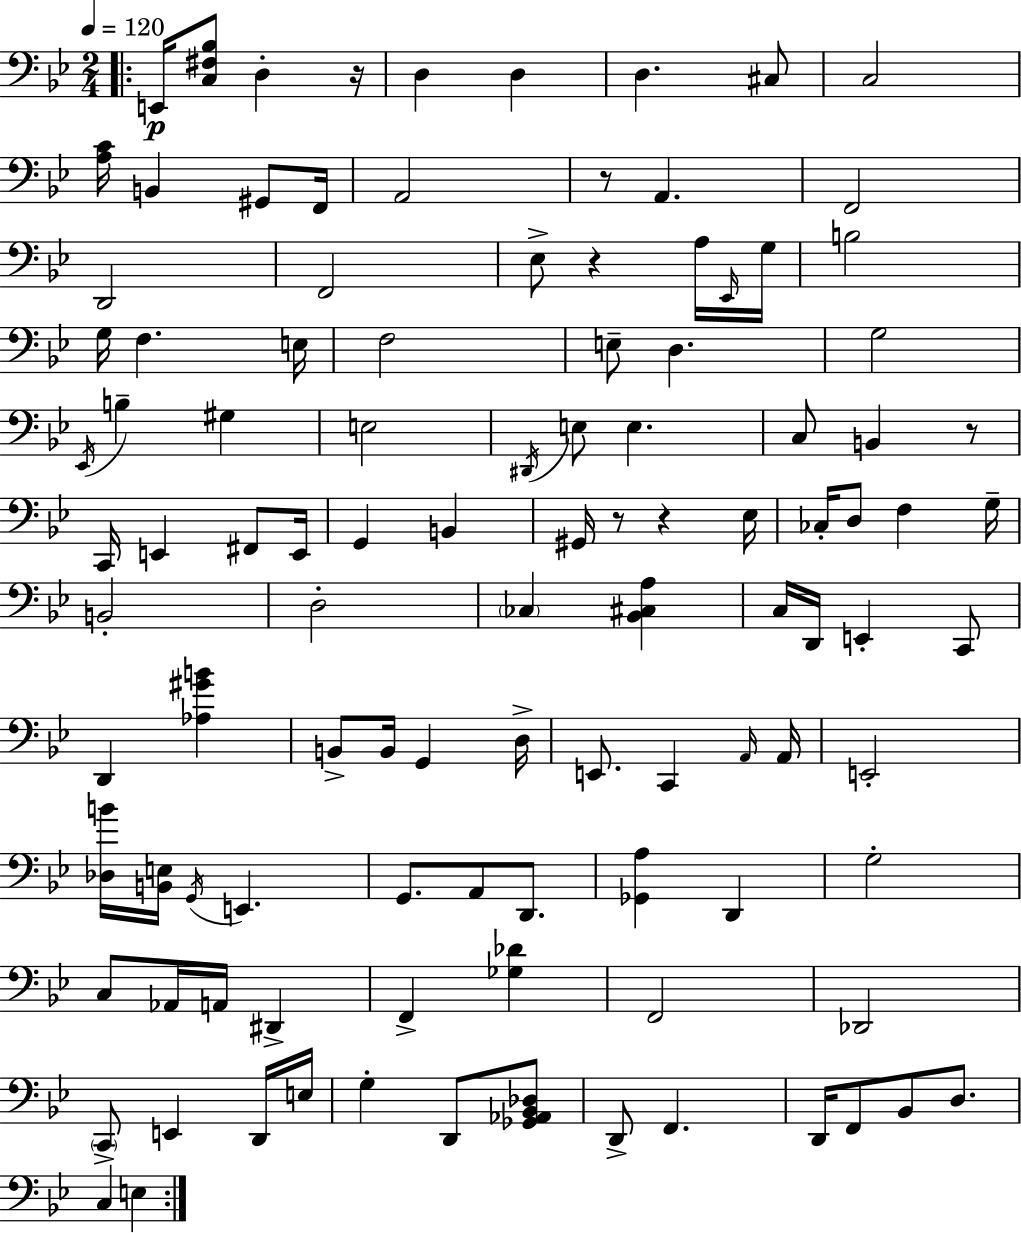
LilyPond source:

{
  \clef bass
  \numericTimeSignature
  \time 2/4
  \key bes \major
  \tempo 4 = 120
  \repeat volta 2 { \bar ".|:" e,16\p <c fis bes>8 d4-. r16 | d4 d4 | d4. cis8 | c2 | \break <a c'>16 b,4 gis,8 f,16 | a,2 | r8 a,4. | f,2 | \break d,2 | f,2 | ees8-> r4 a16 \grace { ees,16 } g16 | b2 | \break g16 f4. e16 | f2 | e8-- d4. | g2 | \break \acciaccatura { ees,16 } b4-- gis4 | e2 | \acciaccatura { dis,16 } e8 e4. | c8 b,4 r8 | \break c,16 e,4 fis,8 e,16 | g,4 b,4 | gis,16 r8 r4 ees16 | ces16-. d8 f4 g16-- | \break b,2-. | d2-. | \parenthesize ces4 <bes, cis a>4 | c16 d,16 e,4-. c,8 | \break d,4 <aes gis' b'>4 | b,8-> b,16 g,4 d16-> | e,8. c,4 \grace { a,16 } a,16 | e,2-. | \break <des b'>16 <b, e>16 \acciaccatura { g,16 } e,4. | g,8. a,8 d,8. | <ges, a>4 d,4 | g2-. | \break c8 aes,16 a,16 dis,4-> | f,4-> <ges des'>4 | f,2 | des,2 | \break \parenthesize c,8-> e,4 d,16 e16 | g4-. d,8 <ges, aes, bes, des>8 | d,8-> f,4. | d,16 f,8 bes,8 d8. | \break c4 e4 | }
}